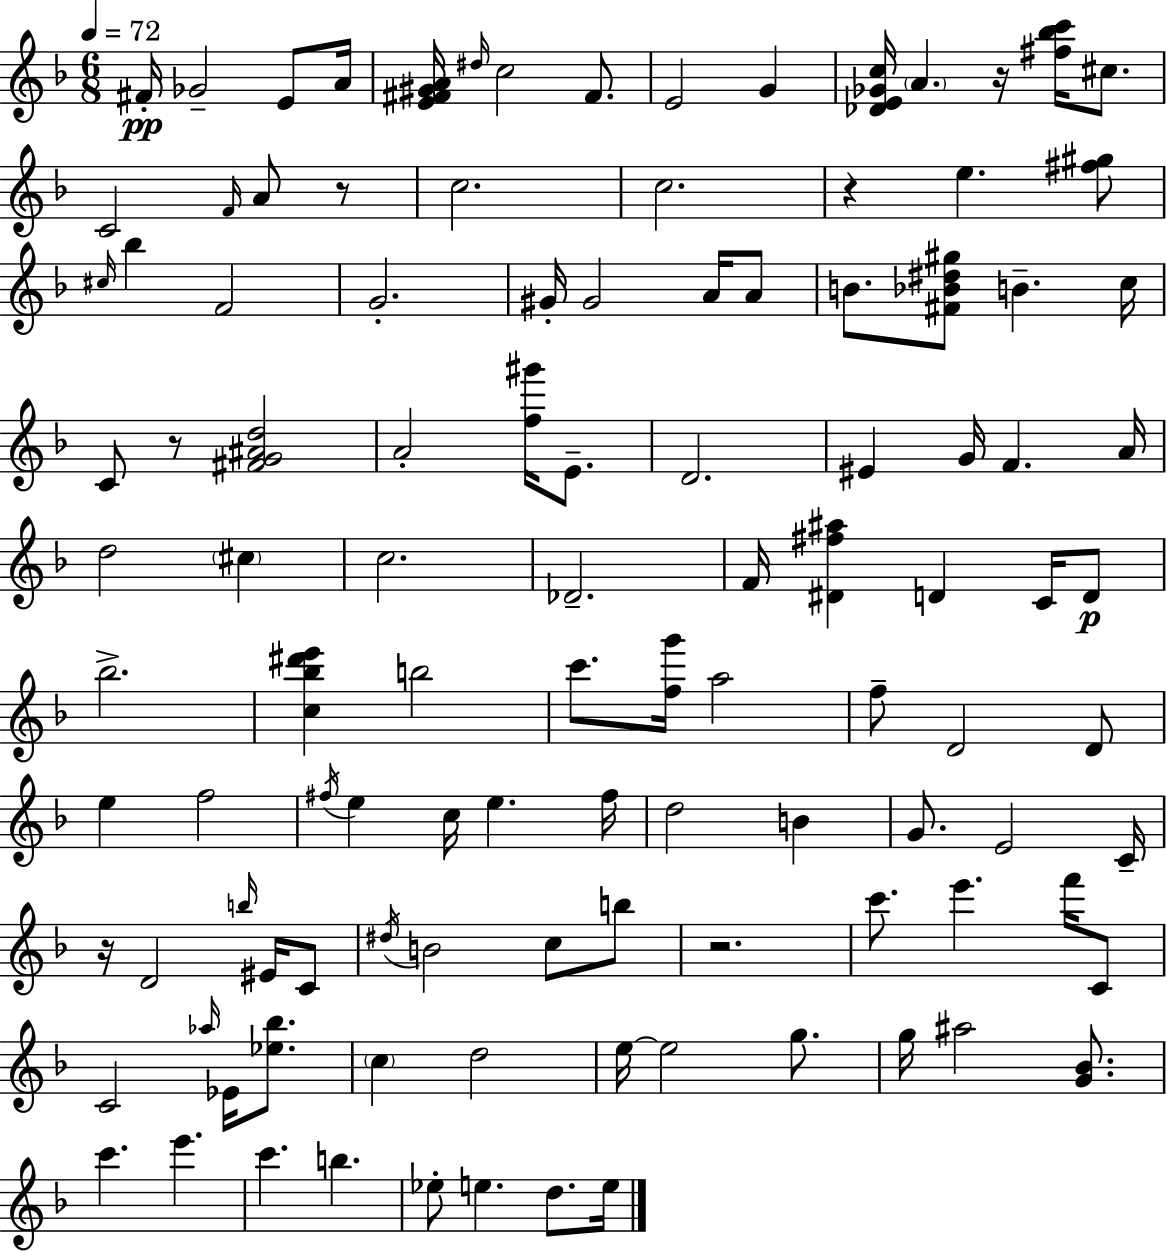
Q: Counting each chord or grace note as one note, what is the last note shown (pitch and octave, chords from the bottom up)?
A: E5